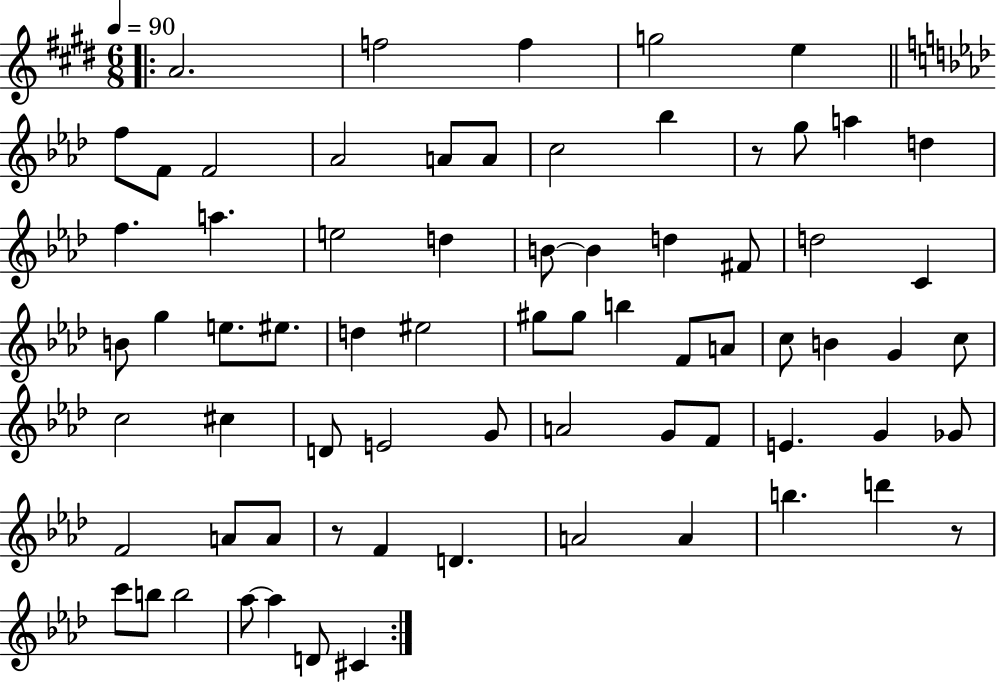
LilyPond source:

{
  \clef treble
  \numericTimeSignature
  \time 6/8
  \key e \major
  \tempo 4 = 90
  \repeat volta 2 { \bar ".|:" a'2. | f''2 f''4 | g''2 e''4 | \bar "||" \break \key aes \major f''8 f'8 f'2 | aes'2 a'8 a'8 | c''2 bes''4 | r8 g''8 a''4 d''4 | \break f''4. a''4. | e''2 d''4 | b'8~ b'4 d''4 fis'8 | d''2 c'4 | \break b'8 g''4 e''8. eis''8. | d''4 eis''2 | gis''8 gis''8 b''4 f'8 a'8 | c''8 b'4 g'4 c''8 | \break c''2 cis''4 | d'8 e'2 g'8 | a'2 g'8 f'8 | e'4. g'4 ges'8 | \break f'2 a'8 a'8 | r8 f'4 d'4. | a'2 a'4 | b''4. d'''4 r8 | \break c'''8 b''8 b''2 | aes''8~ aes''4 d'8 cis'4 | }
}